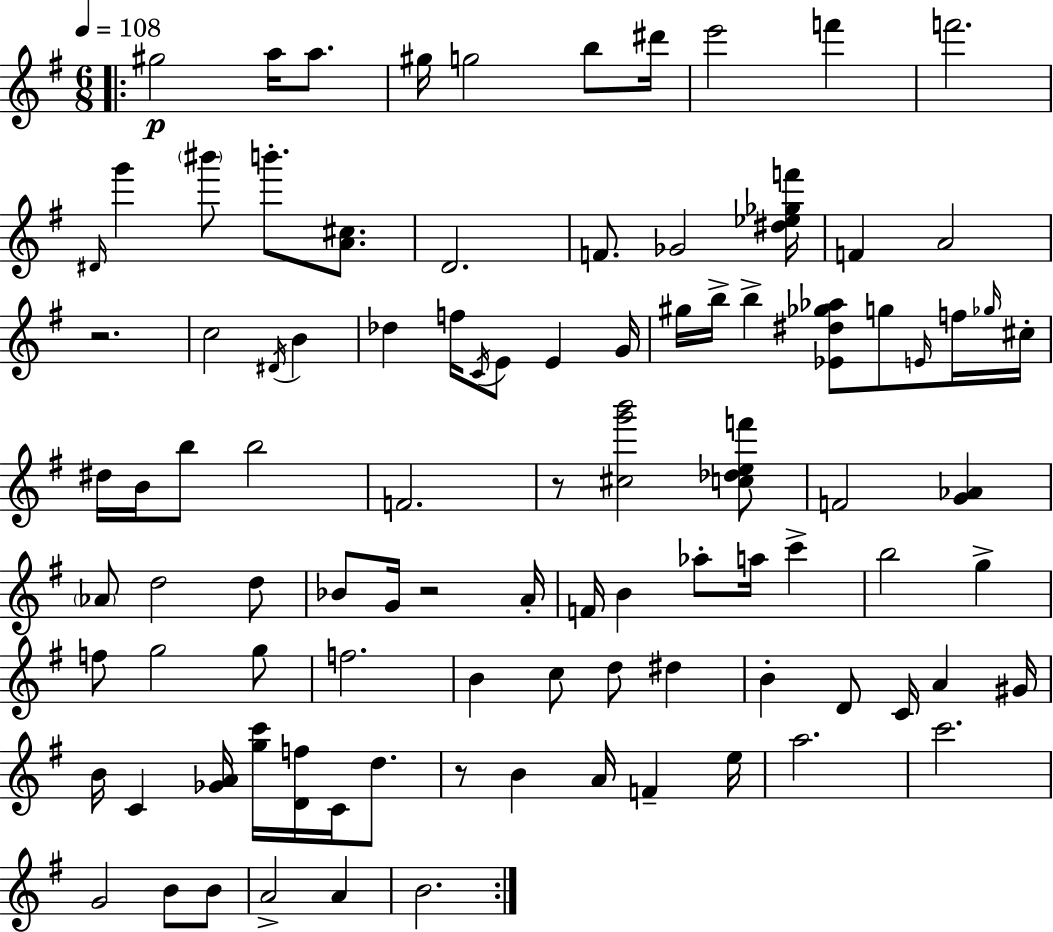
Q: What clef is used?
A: treble